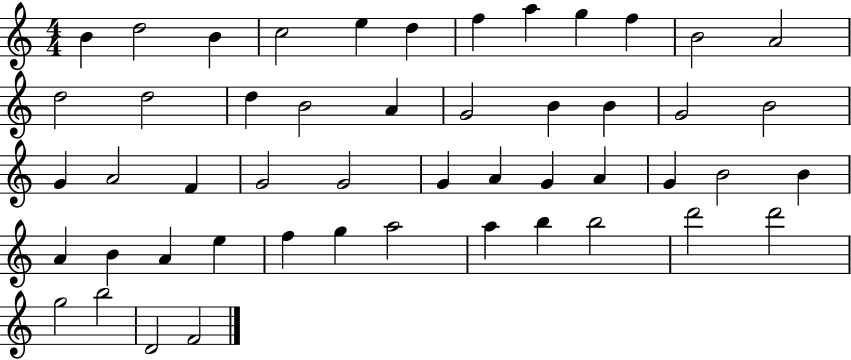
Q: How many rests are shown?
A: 0